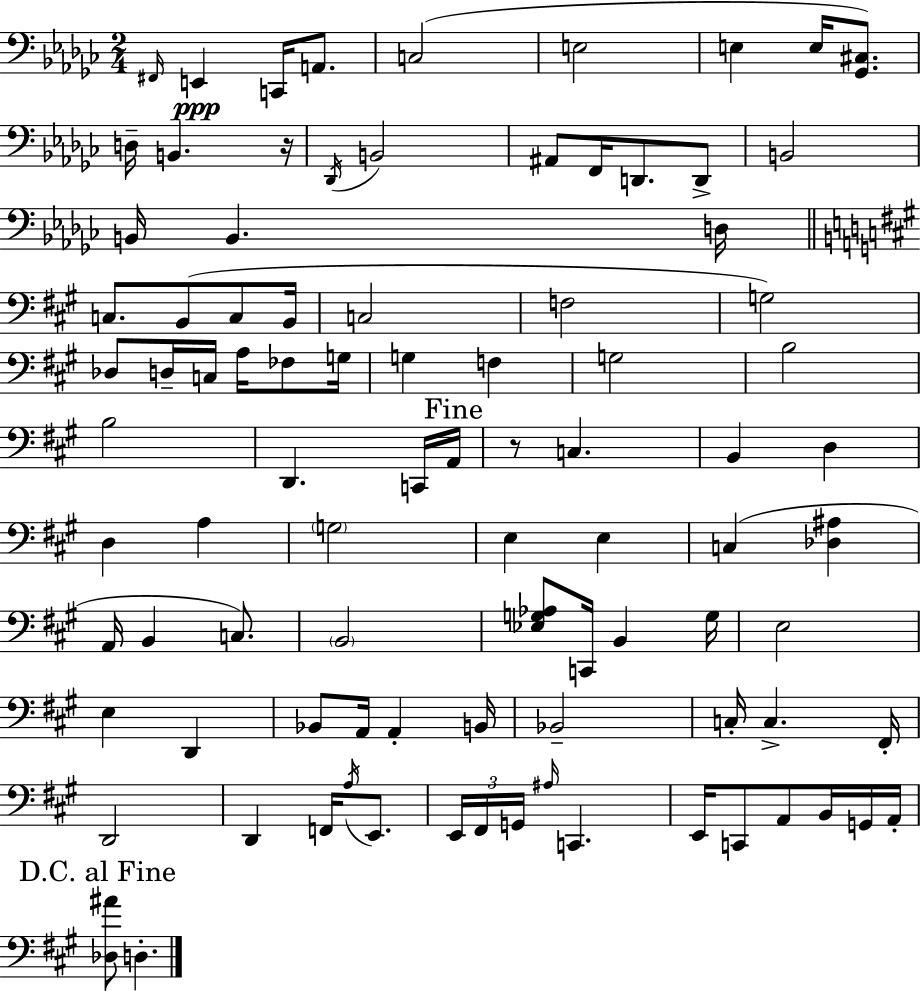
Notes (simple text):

{F#2/s} E2/q C2/s A2/e. C3/h E3/h E3/q E3/s [Gb2,C#3]/e. D3/s B2/q. R/s {Db2/s} B2/h A#2/e F2/s D2/e. D2/e B2/h B2/s B2/q. D3/s C3/e. B2/e C3/e B2/s C3/h F3/h G3/h Db3/e D3/s C3/s A3/s Fb3/e G3/s G3/q F3/q G3/h B3/h B3/h D2/q. C2/s A2/s R/e C3/q. B2/q D3/q D3/q A3/q G3/h E3/q E3/q C3/q [Db3,A#3]/q A2/s B2/q C3/e. B2/h [Eb3,G3,Ab3]/e C2/s B2/q G3/s E3/h E3/q D2/q Bb2/e A2/s A2/q B2/s Bb2/h C3/s C3/q. F#2/s D2/h D2/q F2/s {A3/s} E2/e. 3(E2/s F#2/s G2/s) {A#3/s} C2/q. E2/s C2/e A2/e B2/s G2/s A2/s [Db3,A#4]/e D3/q.